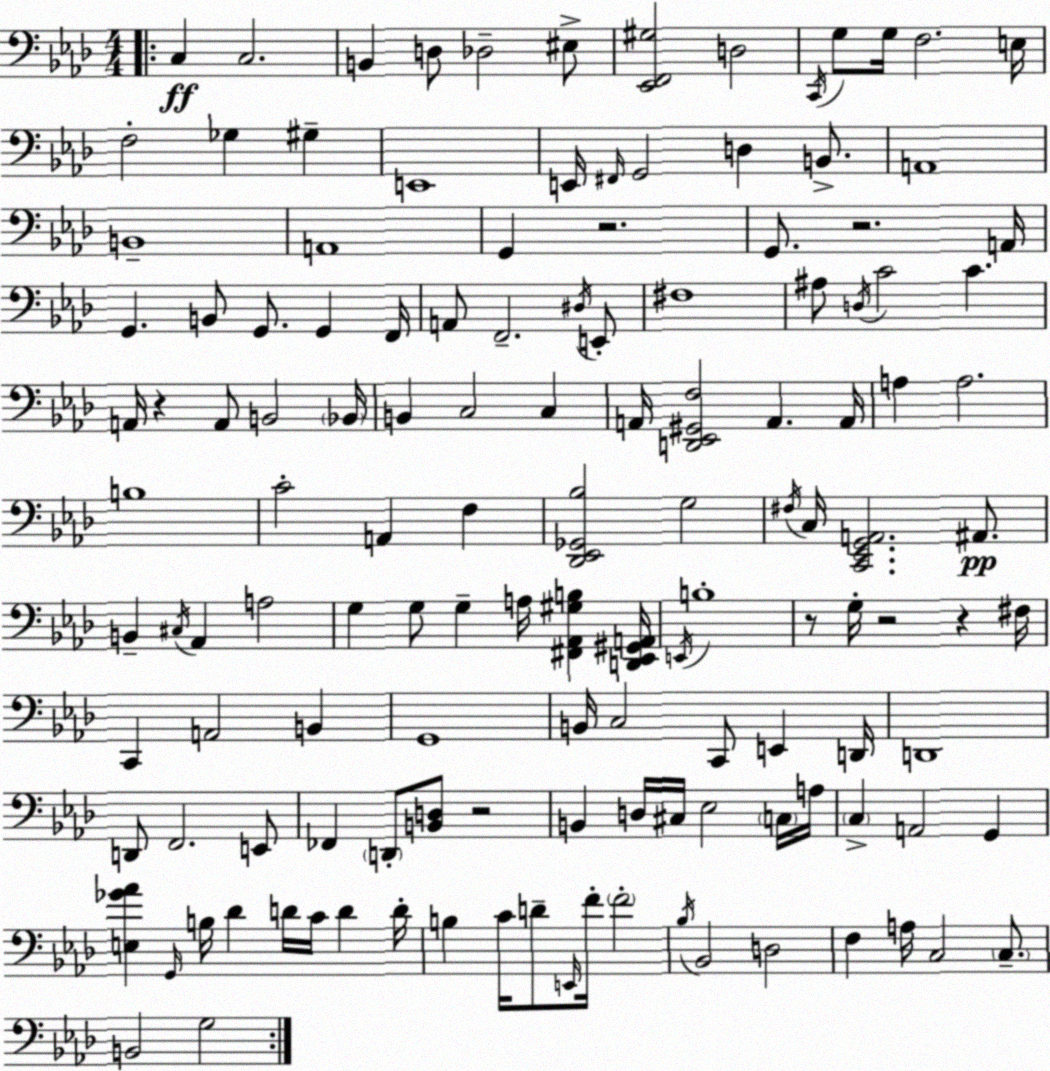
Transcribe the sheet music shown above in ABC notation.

X:1
T:
M:4/4
L:1/8
K:Ab clef=bass
|: !ff!C,2 C,6 | =B,,2 =D, !tenuto!_D,4 !accent!^E, | [E,,F,,^G,]4 =D,4 | {/C,,/2} G, G,/2 F,6 =E,/2 |
.F,4 _G,2 !tenuto!^G,2 | =E,,8 | =E,,/2 {^F,,/2} G,,4 =D,2 !accent!=B,,3/2 | =A,,8 |
!tenuto!=B,,8 | =A,,8 | G,,2 z6 | G,,3/2 z6 =A,,/2 |
G,,3 =B,, G,,3/2 G,,2 F,,/2 | =A,, !tenuto!F,,6 {/^D,/2} .=E,, | ^F,8 | ^A, {/=D,/2} C4 C3 |
=A,,/2 z2 =A,, =B,,4 _B,,/2 | =B,,2 C,4 C,2 | =A,,/2 [=D,,E,,^G,,F,]4 =A,,3 =A,,/2 | =A,2 =A,6 |
=B,8 | .C4 =A,,2 F,2 | [D,,E,,_G,,B,]4 =G,4 | {/^F,/2} C,/2 [C,,E,,G,,=A,,]6 !pp!^A,,3/2 |
!tenuto!=B,,2 {/^C,/2} A,,2 =A,4 | G,2 G, !tenuto!G,2 =A,/2 [^F,,_A,,^G,=B,]2 [=D,,E,,^G,,=A,,]/2 | {/=E,,/2} .=B,8 | z .G,/2 z4 z2 ^F,/2 |
C,,2 =A,,4 =B,,2 | G,,8 | =B,,/2 C,4 C,, =E,,2 =D,,/2 | =D,,8 |
=D,, F,,6 =E,, | _F,,2 .=D,, [=B,,=D,] z4 | =B,,2 =D,/2 ^C,/2 E,4 =C,/2 =A,/2 | !accent!C,2 =A,,4 G,,2 |
[=E,_GA]2 {=G,,/2} =B,/2 D2 =D/2 C/2 =D2 .=D/2 | =B,2 C/2 !tenuto!=D {=E,,/2} .F/2 .F4 | {/B,/2} B,,4 =D,4 | F,2 =A,/2 C,4 !tenuto!C,3/2 |
=B,,4 G,4 :|